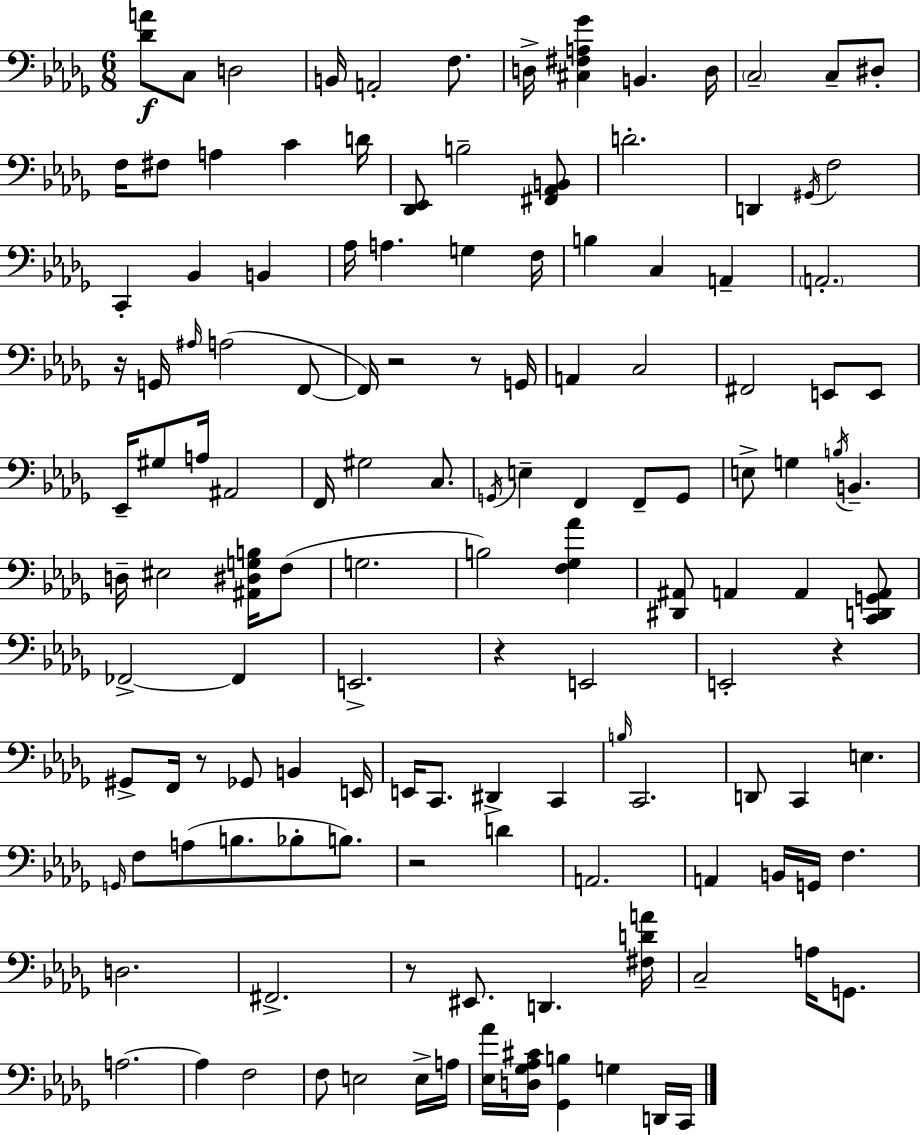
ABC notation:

X:1
T:
M:6/8
L:1/8
K:Bbm clef=bass
!f![D=A] C, =D,4 | =B,,/2 .=A,,4 F,3/2 | !accent!=D,/2 [^C,^F,=A,G]2 =B,,3 =D,/2 | !tenuto!C,4 !tenuto!C, .^D, |
F,/2 ^F, =A,2 C2 =D/2 | [D,,E,,] !tenuto!=B,4 [^F,,A,,=B,,] | .=D6 | =D,,2 {/^G,,/2} F,4 |
.C,,2 B,,2 =B,,2 | A,/2 =A,3 =G,2 F,/2 | =B,2 C,2 !tenuto!=A,,2 | .=A,,6 |
z/2 =G,,/2 {^A,/2} (=A,4 F,,- | F,,/2) z4 z =G,,/2 | =A,,2 C,4 | ^F,,4 =E,, =E,, |
!tenuto!E,,/2 ^G, =A,/2 ^A,,4 | F,,/2 ^G,4 C,3/2 | {/=G,,/2} !tenuto!=E,2 F,,2 !tenuto!F,, =G,, | !accent!=E, =G,2 {/=B,/2} !tenuto!=B,,3 |
!tenuto!=D,/2 ^E,4 [^A,,^D,=G,=B,]/2 (F, | =G,6 | =B,4) [F,G,A]2 | [^D,,^A,,] =A,,2 =A,,2 [C,,=D,,=G,,=A,,] |
!accent!_F,,4- _F,,2 | !accent!=E,,6 | z2 =E,,4 | .=E,,4 z2 |
!accent!^G,, F,,/2 z _G,, =B,,2 =E,,/2 | =E,,/2 C,,3/2 !accent!^D,,2 C,,2 | {=B,/2} C,,6 | =D,, C,,2 =E,3 |
{=G,,/2} F, (=A, =B,3/2 ._B, =B,3/2) | z4 =D2 | =A,,6 | =A,,2 =B,,/2 =G,,/2 F,3 |
=D,6 | !accent!^F,,6 | z ^E,,3/2 =D,,3 [^F,=D=A]/2 | !tenuto!C,4 =A,/2 =G,,3/2 |
=A,6- | =A,2 F,4 | F, =E,4 !accent!=E,/2 =A,/2 | [E,A]/2 [=D,G,A,^C]/2 [G,,=B,]2 =G,2 =D,,/2 =C,,/2 |]